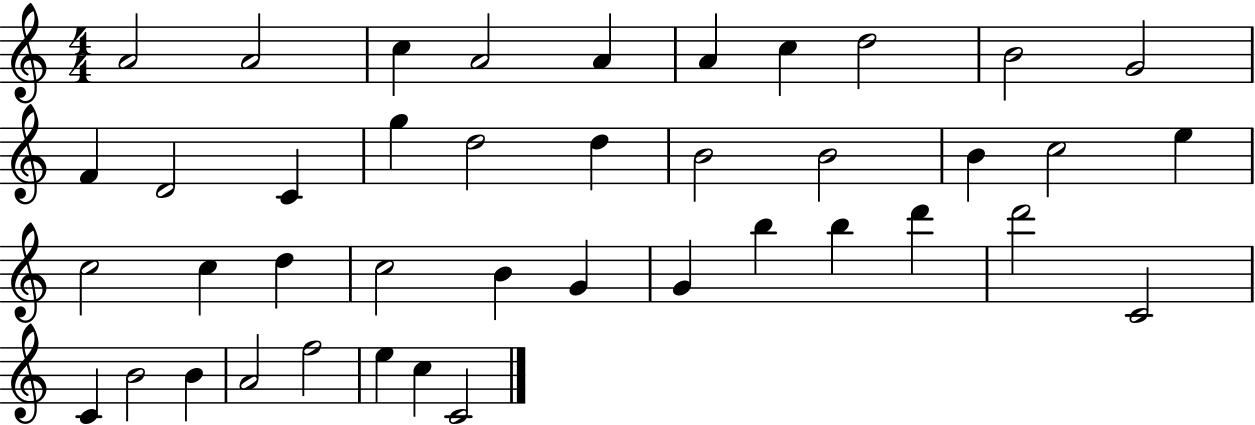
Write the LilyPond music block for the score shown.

{
  \clef treble
  \numericTimeSignature
  \time 4/4
  \key c \major
  a'2 a'2 | c''4 a'2 a'4 | a'4 c''4 d''2 | b'2 g'2 | \break f'4 d'2 c'4 | g''4 d''2 d''4 | b'2 b'2 | b'4 c''2 e''4 | \break c''2 c''4 d''4 | c''2 b'4 g'4 | g'4 b''4 b''4 d'''4 | d'''2 c'2 | \break c'4 b'2 b'4 | a'2 f''2 | e''4 c''4 c'2 | \bar "|."
}